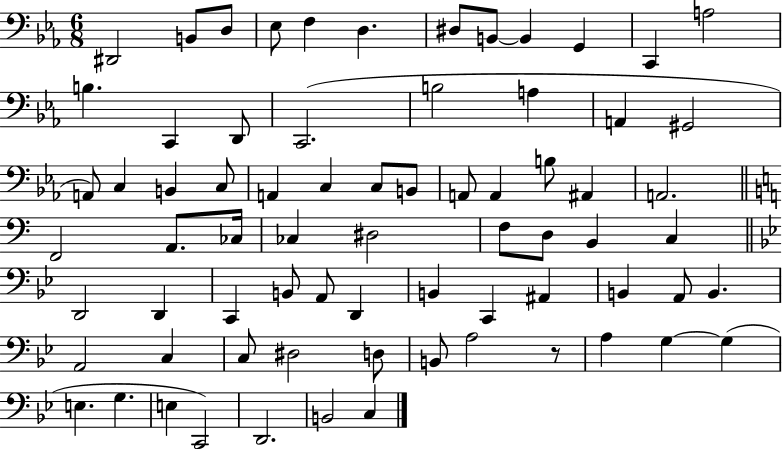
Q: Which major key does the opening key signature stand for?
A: Eb major